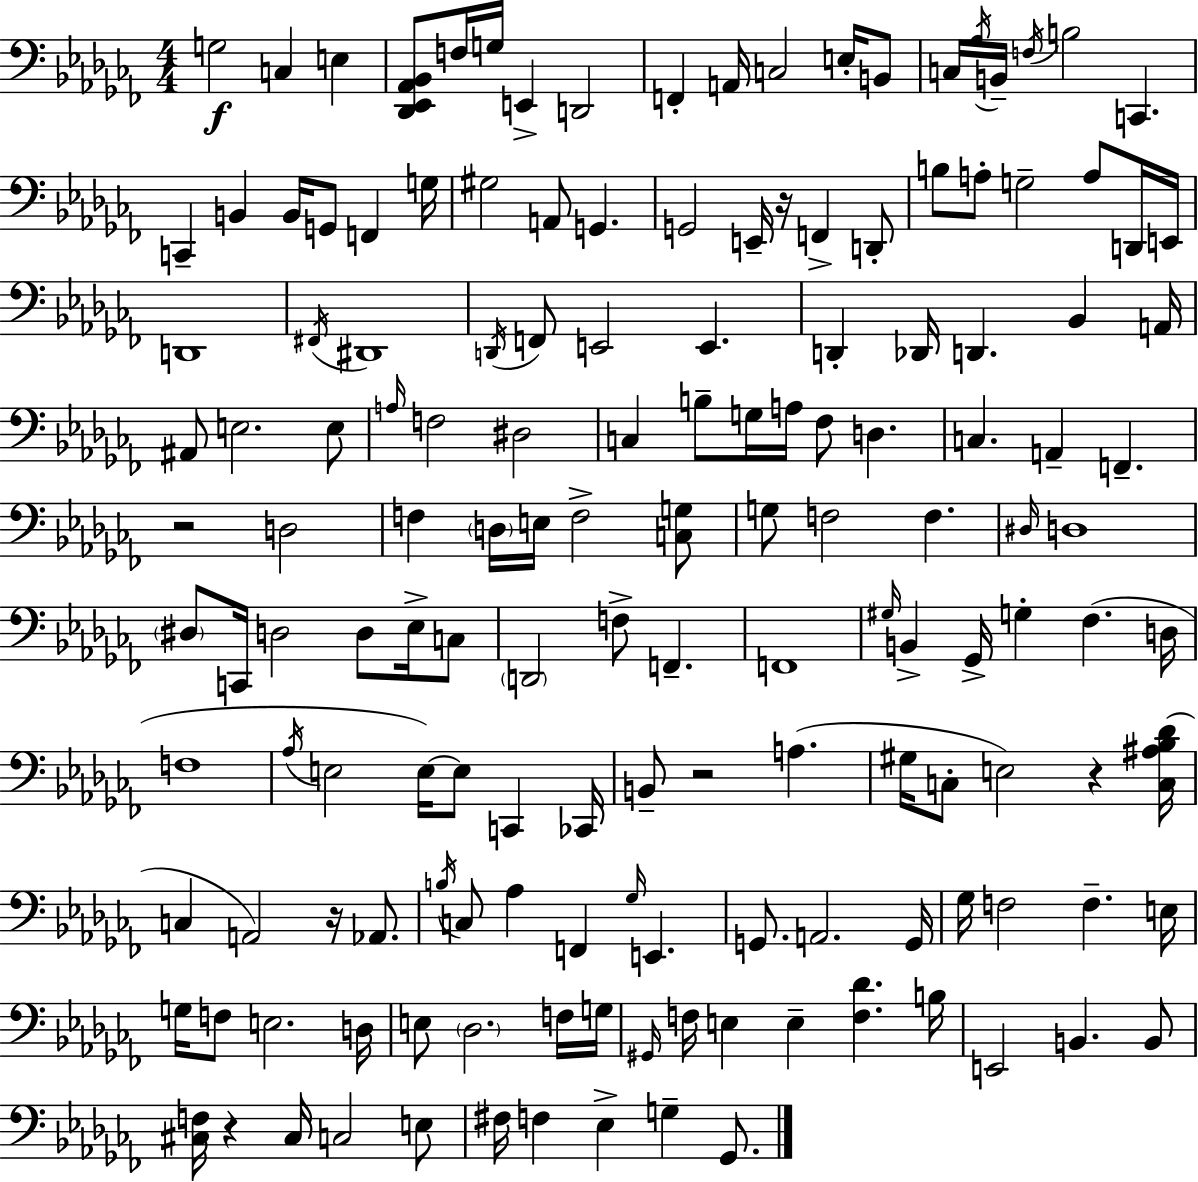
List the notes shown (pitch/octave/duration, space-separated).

G3/h C3/q E3/q [Db2,Eb2,Ab2,Bb2]/e F3/s G3/s E2/q D2/h F2/q A2/s C3/h E3/s B2/e C3/s {Ab3/s} B2/s {F3/s} B3/h C2/q. C2/q B2/q B2/s G2/e F2/q G3/s G#3/h A2/e G2/q. G2/h E2/s R/s F2/q D2/e B3/e A3/e G3/h A3/e D2/s E2/s D2/w {F#2/s} D#2/w {D2/s} F2/e E2/h E2/q. D2/q Db2/s D2/q. Bb2/q A2/s A#2/e E3/h. E3/e {A3/s} F3/h D#3/h C3/q B3/e G3/s A3/s Fb3/e D3/q. C3/q. A2/q F2/q. R/h D3/h F3/q D3/s E3/s F3/h [C3,G3]/e G3/e F3/h F3/q. {D#3/s} D3/w D#3/e C2/s D3/h D3/e Eb3/s C3/e D2/h F3/e F2/q. F2/w {G#3/s} B2/q Gb2/s G3/q Fb3/q. D3/s F3/w {Ab3/s} E3/h E3/s E3/e C2/q Cb2/s B2/e R/h A3/q. G#3/s C3/e E3/h R/q [C3,A#3,Bb3,Db4]/s C3/q A2/h R/s Ab2/e. {B3/s} C3/e Ab3/q F2/q {Gb3/s} E2/q. G2/e. A2/h. G2/s Gb3/s F3/h F3/q. E3/s G3/s F3/e E3/h. D3/s E3/e Db3/h. F3/s G3/s {G#2/s} F3/s E3/q E3/q [F3,Db4]/q. B3/s E2/h B2/q. B2/e [C#3,F3]/s R/q C#3/s C3/h E3/e F#3/s F3/q Eb3/q G3/q Gb2/e.